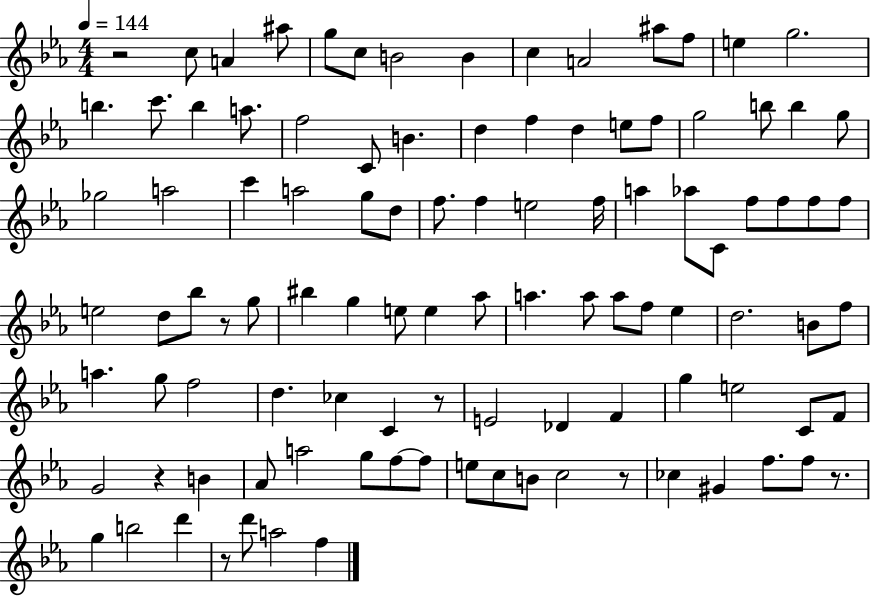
R/h C5/e A4/q A#5/e G5/e C5/e B4/h B4/q C5/q A4/h A#5/e F5/e E5/q G5/h. B5/q. C6/e. B5/q A5/e. F5/h C4/e B4/q. D5/q F5/q D5/q E5/e F5/e G5/h B5/e B5/q G5/e Gb5/h A5/h C6/q A5/h G5/e D5/e F5/e. F5/q E5/h F5/s A5/q Ab5/e C4/e F5/e F5/e F5/e F5/e E5/h D5/e Bb5/e R/e G5/e B#5/q G5/q E5/e E5/q Ab5/e A5/q. A5/e A5/e F5/e Eb5/q D5/h. B4/e F5/e A5/q. G5/e F5/h D5/q. Cb5/q C4/q R/e E4/h Db4/q F4/q G5/q E5/h C4/e F4/e G4/h R/q B4/q Ab4/e A5/h G5/e F5/e F5/e E5/e C5/e B4/e C5/h R/e Cb5/q G#4/q F5/e. F5/e R/e. G5/q B5/h D6/q R/e D6/e A5/h F5/q